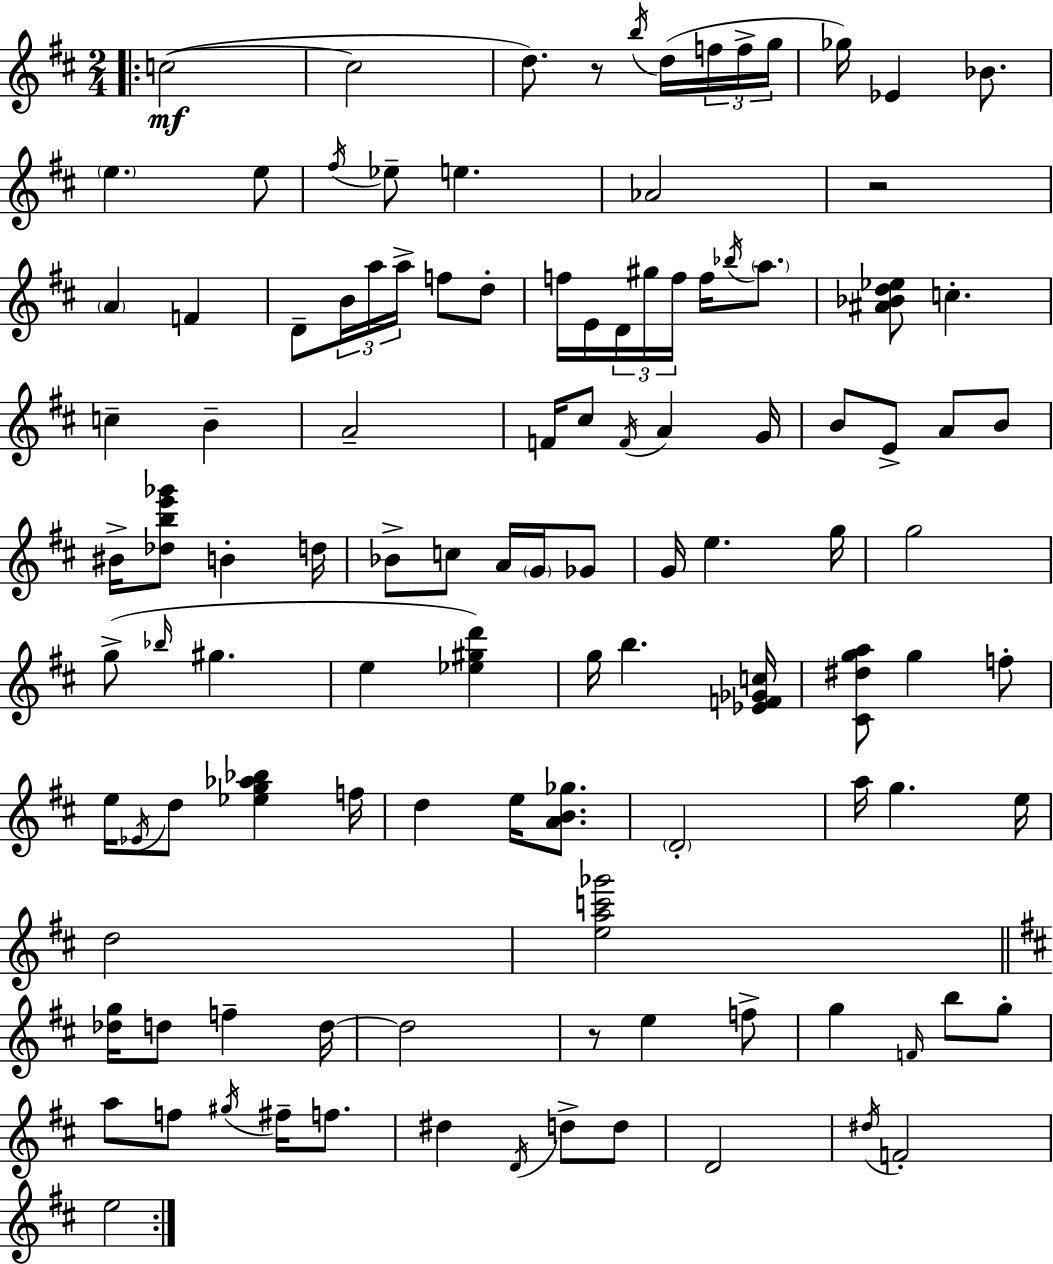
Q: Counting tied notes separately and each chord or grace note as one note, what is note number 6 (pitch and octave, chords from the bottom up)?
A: F5